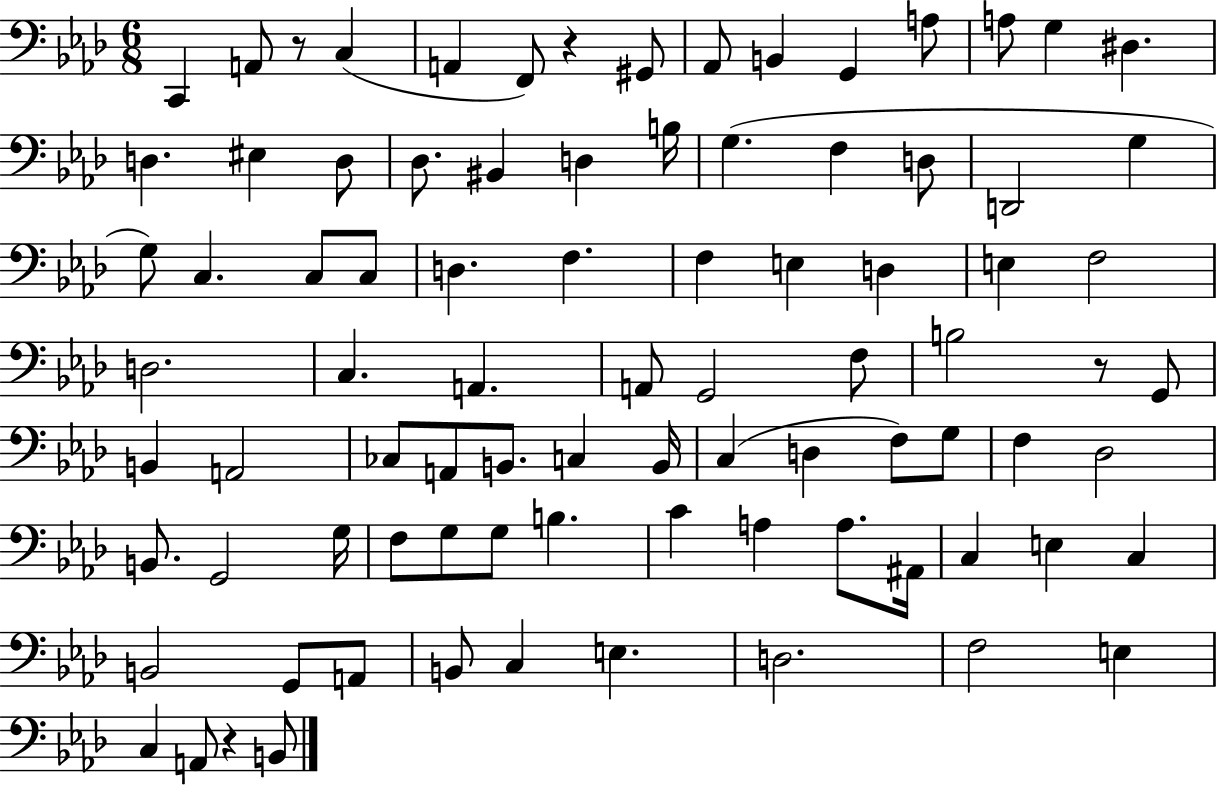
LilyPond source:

{
  \clef bass
  \numericTimeSignature
  \time 6/8
  \key aes \major
  c,4 a,8 r8 c4( | a,4 f,8) r4 gis,8 | aes,8 b,4 g,4 a8 | a8 g4 dis4. | \break d4. eis4 d8 | des8. bis,4 d4 b16 | g4.( f4 d8 | d,2 g4 | \break g8) c4. c8 c8 | d4. f4. | f4 e4 d4 | e4 f2 | \break d2. | c4. a,4. | a,8 g,2 f8 | b2 r8 g,8 | \break b,4 a,2 | ces8 a,8 b,8. c4 b,16 | c4( d4 f8) g8 | f4 des2 | \break b,8. g,2 g16 | f8 g8 g8 b4. | c'4 a4 a8. ais,16 | c4 e4 c4 | \break b,2 g,8 a,8 | b,8 c4 e4. | d2. | f2 e4 | \break c4 a,8 r4 b,8 | \bar "|."
}